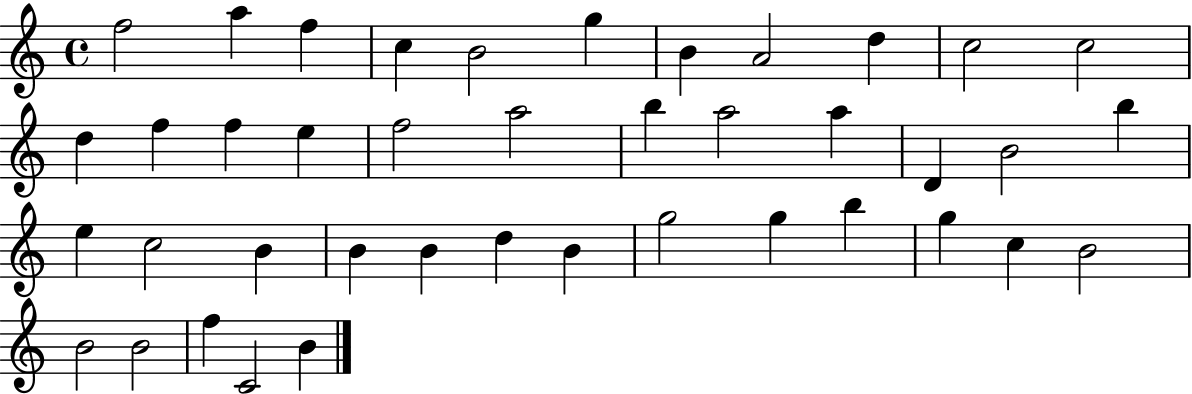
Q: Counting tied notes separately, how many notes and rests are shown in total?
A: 41